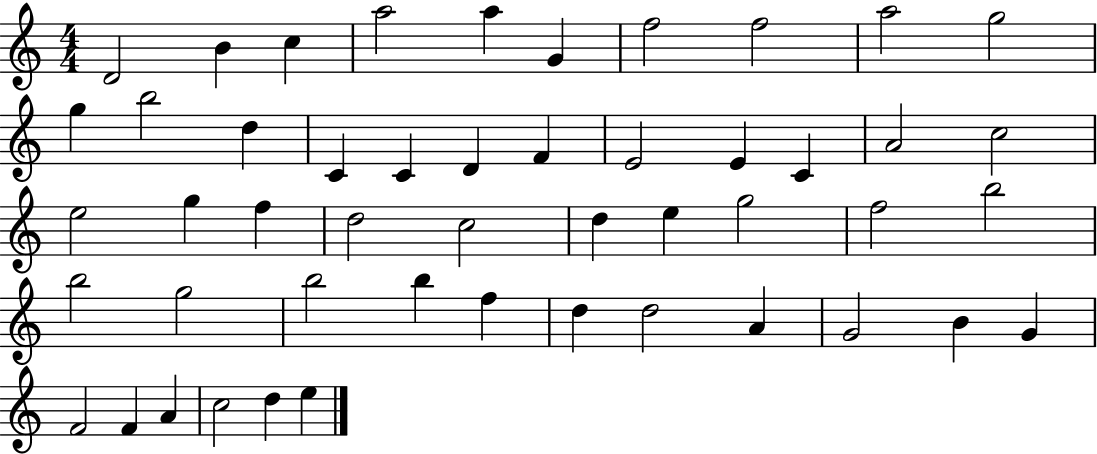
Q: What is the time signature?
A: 4/4